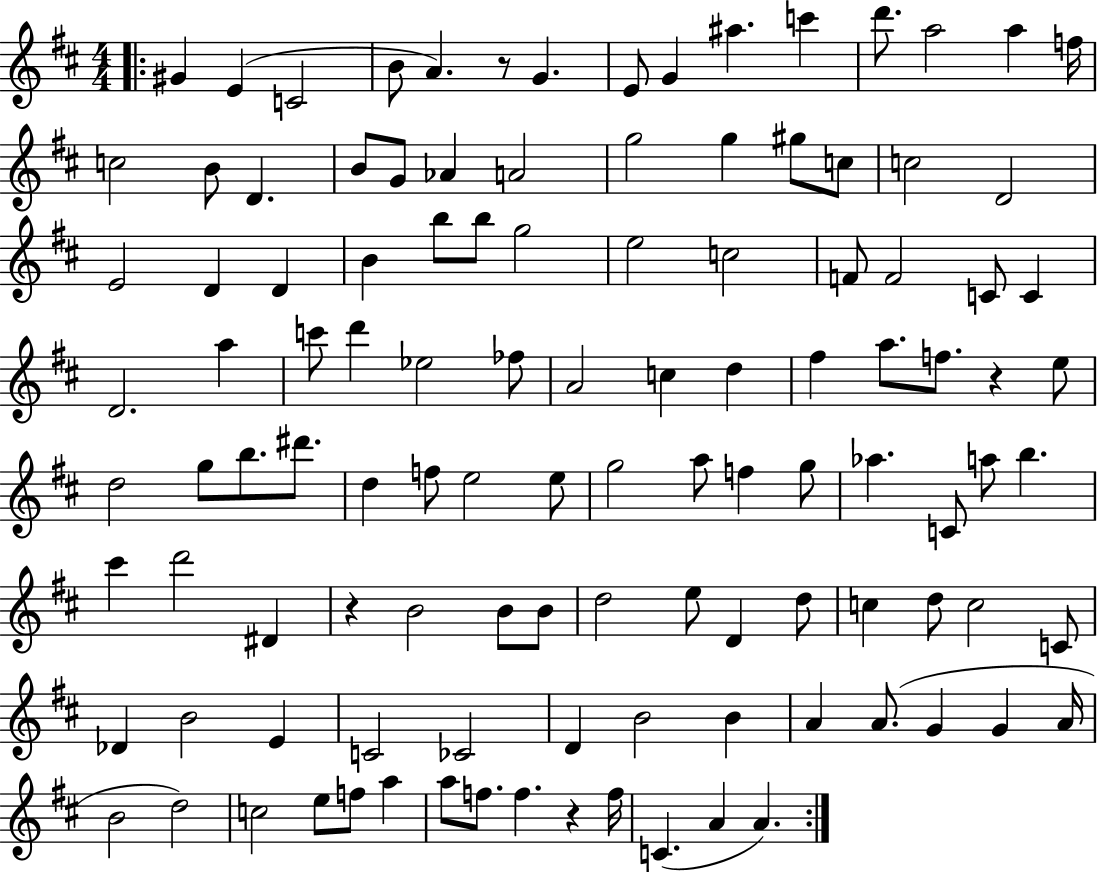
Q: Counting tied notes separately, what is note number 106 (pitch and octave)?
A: F5